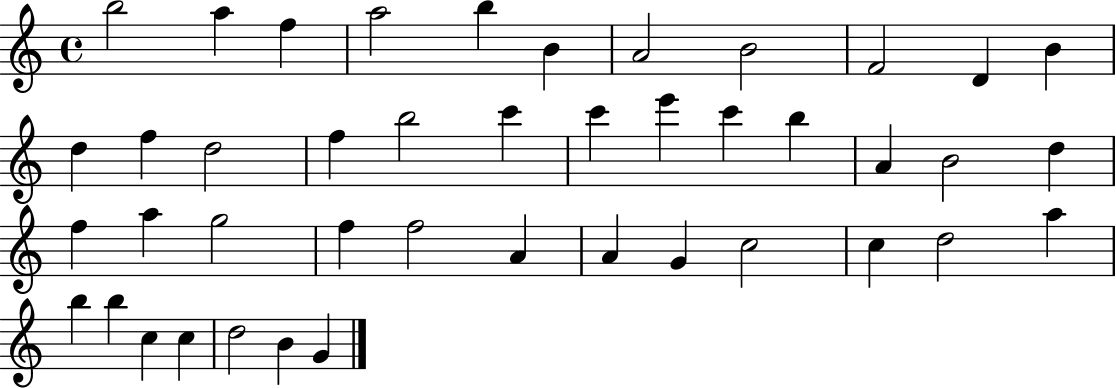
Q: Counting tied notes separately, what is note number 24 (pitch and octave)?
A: D5